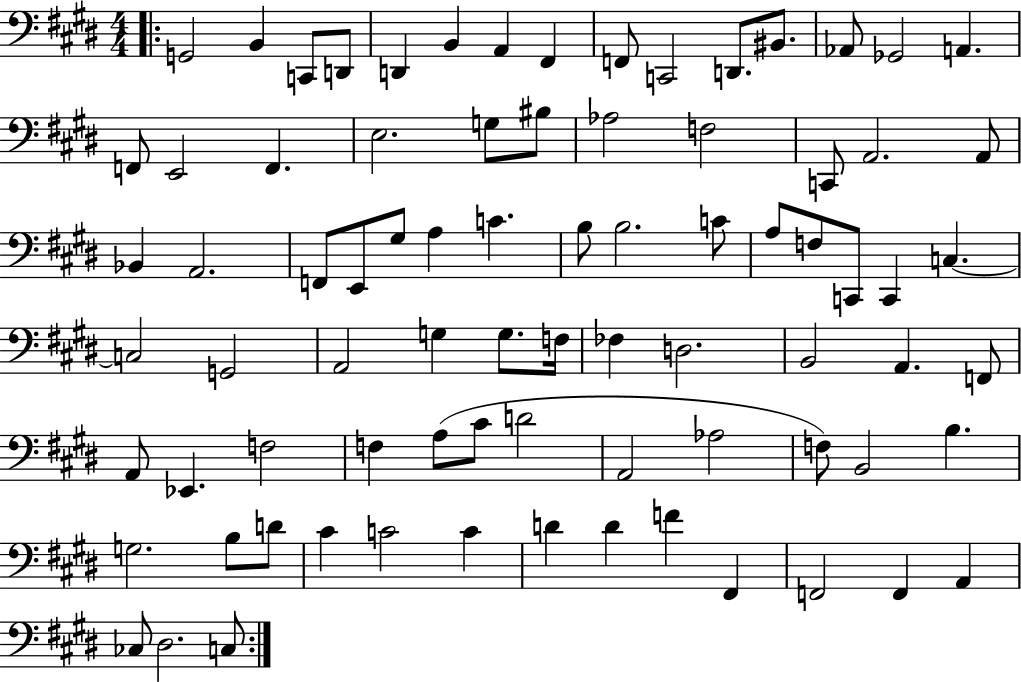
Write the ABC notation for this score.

X:1
T:
M:4/4
L:1/8
K:E clef=bass
|: =G,,4 B,,2 =C,, =D,, | =D,,2 B,,2 A,,2 F,,2 | =F,, =C,,4 =D,,3/2 ^B,,3/2 | _A,, _G,,4 =A,,3 |
=F,, E,,4 =F,,3 | E,6 =G, ^B, | _A,4 =F,4 | =C,, A,,6 A,, |
_B,,2 A,,6 | =F,, E,, G, A,2 =C3 | B, B,6 =C | A, =F, =C,, =C,,2 =C,3- |
=C,4 =G,,4 | A,,4 =G,2 =G,3/2 =F,/2 | _F,2 =D,6 | B,,4 A,,3 =F,, |
A,, _E,,3 =F,4 | =F,2 (A, C =D4 | A,,4 _A,4 | =F,) B,,4 B,3 |
=G,6 B, =D | C2 =C4 =C2 | =D2 =D2 =F2 ^F,,2 | =F,,4 =F,,2 A,,2 |
_C, D,6 =C, :|